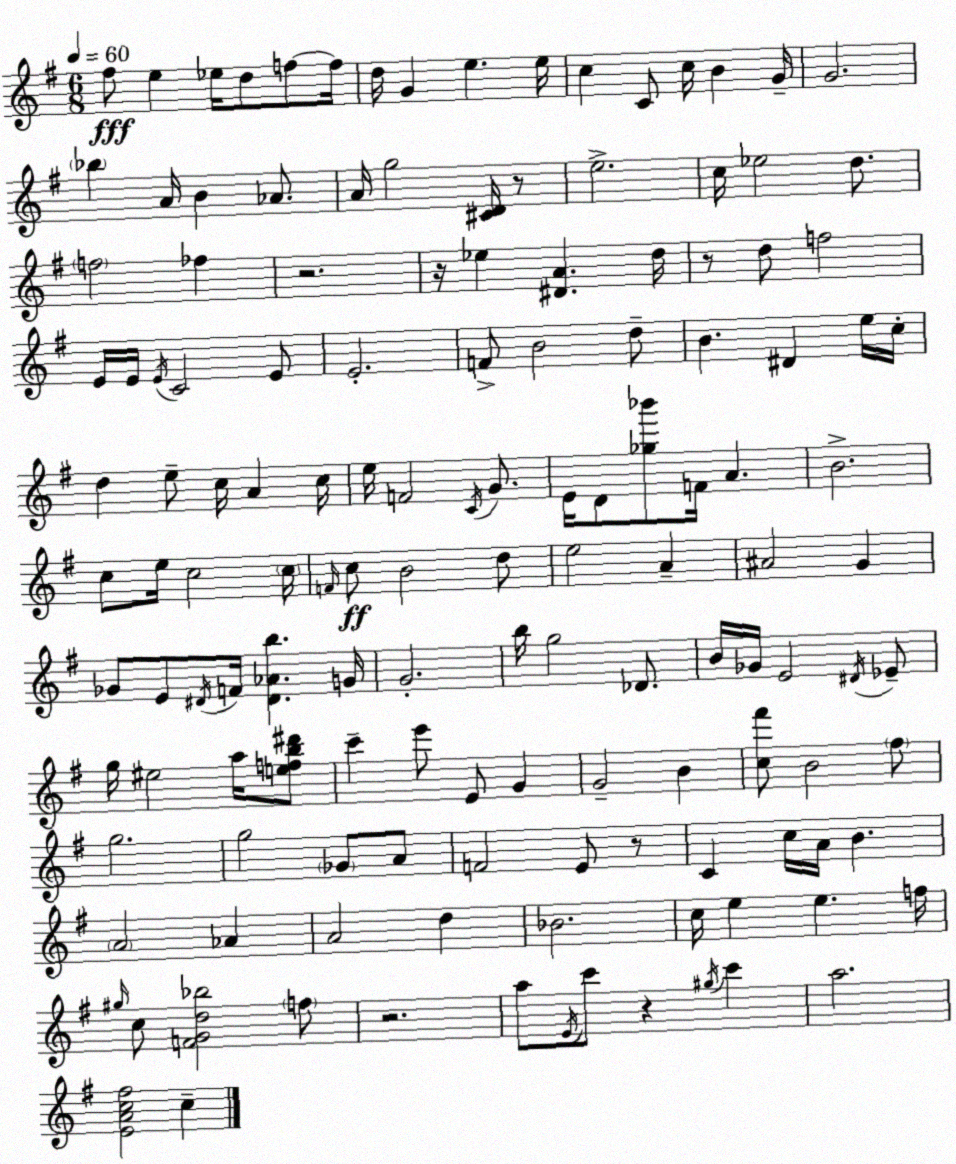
X:1
T:
M:6/8
L:1/8
Q:1/4=60
K:Em
!fff!f e2 _e/2 d =f- =f/2 | d/2 G2 e3 e/2 | c2 C c/2 B2 !tenuto!G/2 | G6 |
_b2 A/2 =B2 _A3/2 | A/2 g4 [^CD]/2 z | !accent!e6 | c/2 _e4 d3/2 |
=f4 _f2 | z6 | z/2 _e2 [^DA]3 =d/2 | z d =f4 |
E/2 E/2 {/E/2} C4 E | .E6 | !accent!=F B4 !tenuto!d | B3 ^D2 e/2 .c/2 |
d2 !tenuto!e c/2 A2 c/2 | e/2 =F4 {/C/2} G3/2 | E/2 D [_g_b'] =F/2 A3 | !accent!B6 |
c e/2 c4 c/2 | {=F/2} !ff!c B4 d | e4 !tenuto!A2 | ^A4 G2 |
_G E {/^D/2} =F/2 [^D_Ab]3 =G/2 | .G6 | b/2 g4 _D3/2 | B/2 _G/2 E4 {/^D/2} !tenuto!_E |
g/2 ^e4 a/2 [=e=fb^d'] | !tenuto!c'2 e' E G2 | !tenuto!G4 B2 | [cf'] B4 f |
g6 | g4 _G A | =F4 E z | C2 c/2 A/2 B3 |
A4 _A2 | A4 d2 | _B6 | c/2 e2 e3 =f/2 |
{^g/2} c [=F=Gd_b]4 =f | z6 | a {/E/2} c' z2 {/^g/2} c'2 | a6 |
[EAcf]4 !tenuto!c2 |]